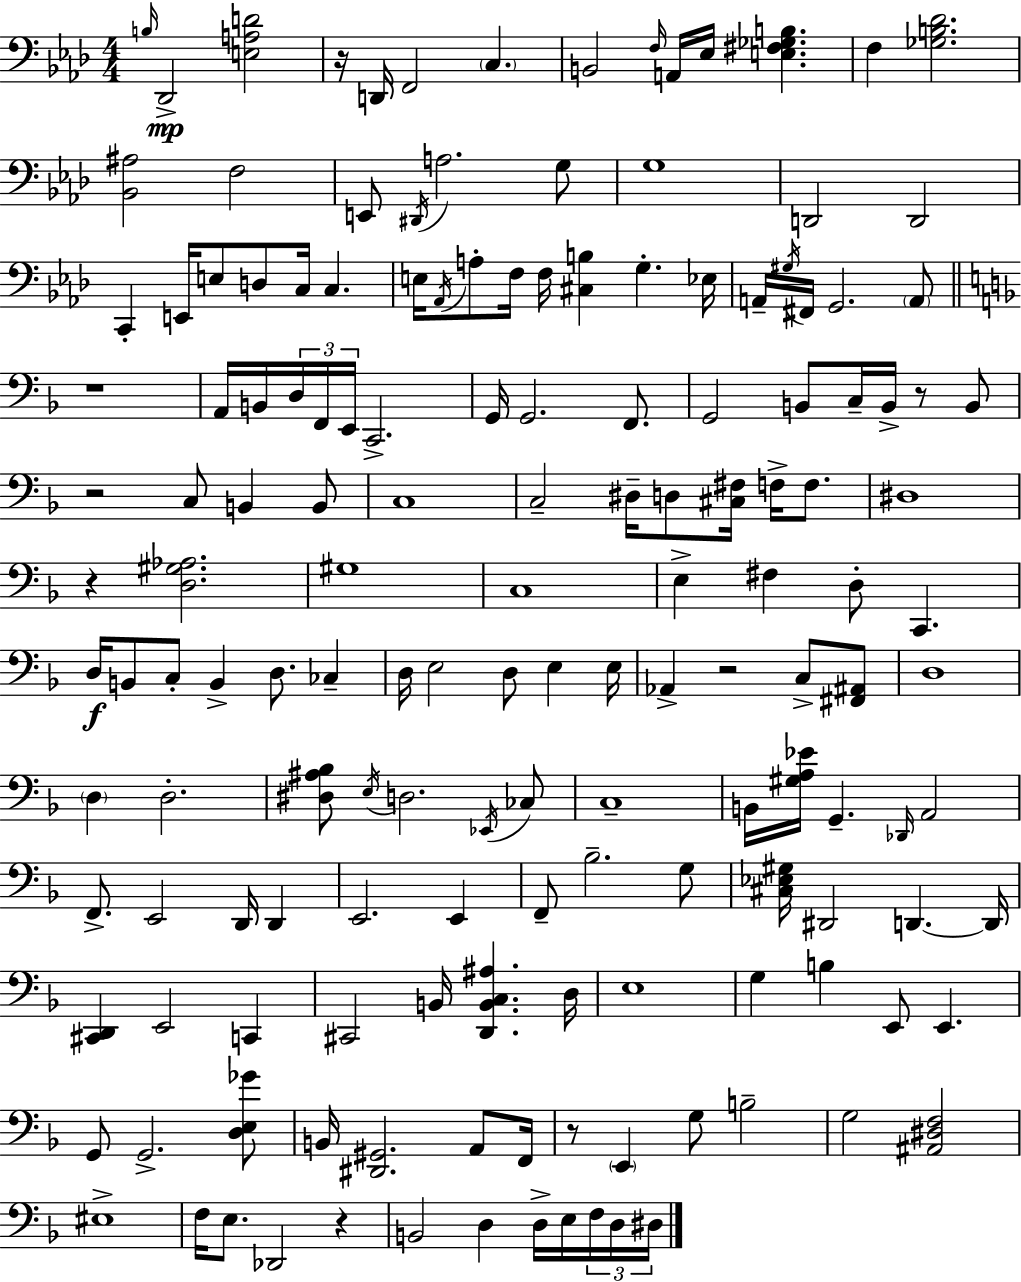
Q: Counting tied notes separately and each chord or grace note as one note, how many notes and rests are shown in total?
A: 157